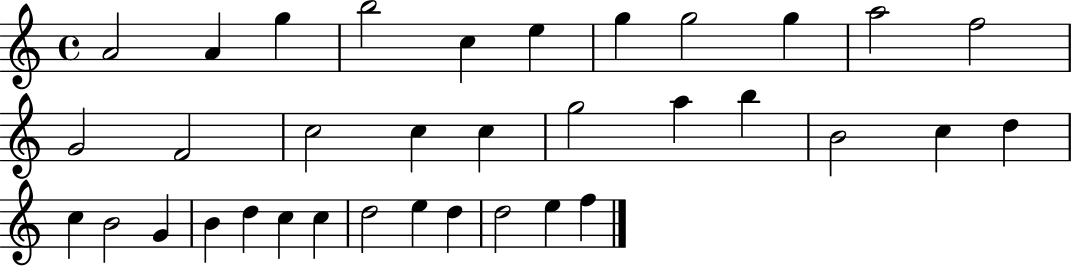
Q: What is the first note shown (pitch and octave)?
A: A4